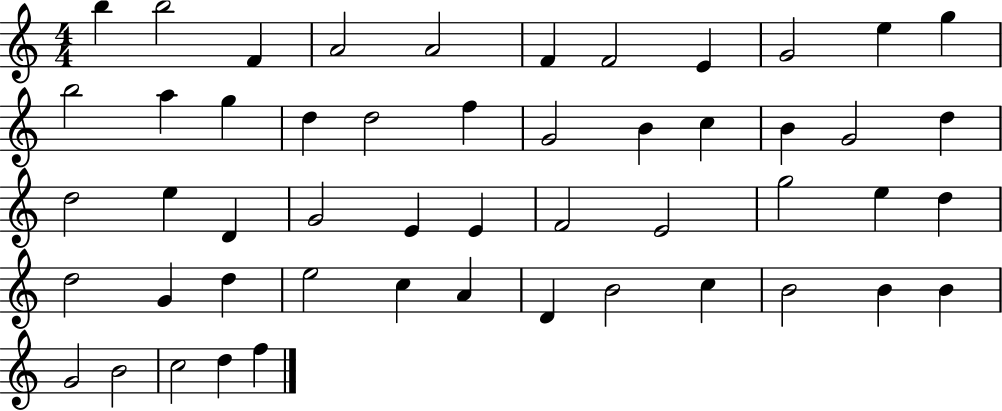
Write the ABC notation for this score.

X:1
T:
M:4/4
L:1/8
K:C
b2 b4 F2 | A4 A4 | F2 F4 E2 | G4 e2 g2 |
b4 a2 g2 | d2 d4 f2 | G4 B2 c2 | B2 G4 d2 |
d4 e2 D2 | G4 E2 E2 | F4 E4 | g4 e2 d2 |
d4 G2 d2 | e4 c2 A2 | D2 B4 c2 | B4 B2 B2 |
G4 B4 | c4 d2 f2 |]